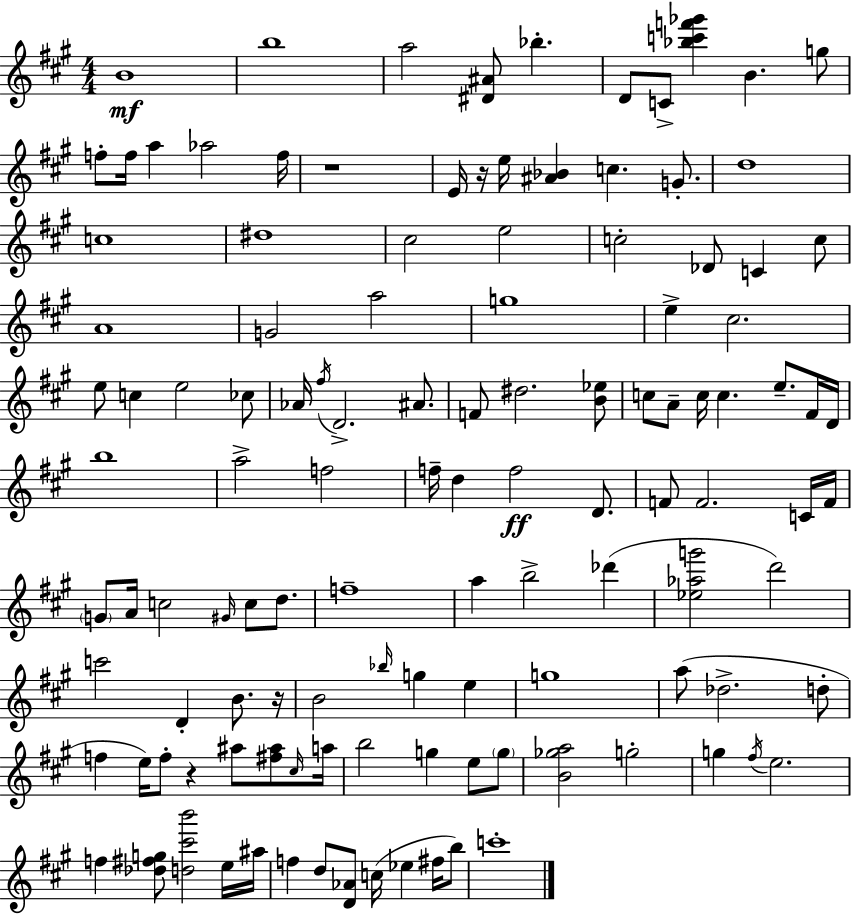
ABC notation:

X:1
T:
M:4/4
L:1/8
K:A
!mf!B8 | b8 | a4 [^D^A] ._b3 | D !accent!=C [_b=c'=f'_g']2 =B3 =g |
.=f =f/2 a2 _a4 =f/2 | z8 | E/2 z/2 e/2 [^A_B]2 =c3 .=G3/2 | d8 |
=c8 | ^d8 | c4 e4 | .=c4 _D =C2 =c |
A8 | =G4 a4 | =g8 | !accent!e2 c6 |
e =c2 e4 _c | _A/2 {/f/2} !accent!D6 ^A3/2 | =F ^d6 [B_e] | =c !tenuto!A =c/2 =c3 !tenuto!e3/2 F/2 D/2 |
b8 | !accent!a4 =f4 | !tenuto!=f/2 d2 !ff!=f4 D3/2 | =F =F6 =C/2 =F/2 |
=G A/2 =c4 {^G/2} =c d3/2 | !tenuto!=f8 | a2 !accent!b4 (_d'2 | [_e_a=g']4 d'4) |
=c'4 .D2 B3/2 z/2 | B4 {_b/2} =g2 e2 | =g8 | (a !accent!_d6 .=d |
=f2 e/2) .=f z2 ^a [^f^a] {c/2} =a/2 | b4 =g2 e =g | [B_ga]4 .=g4 | =g2 {/f/2} e6 |
=f2 [_d^f=g] [=dc'b']4 e/2 ^a/2 | =f2 d [D_A] (=c/2 _e2 ^f/2 b) | .=c'8 |]